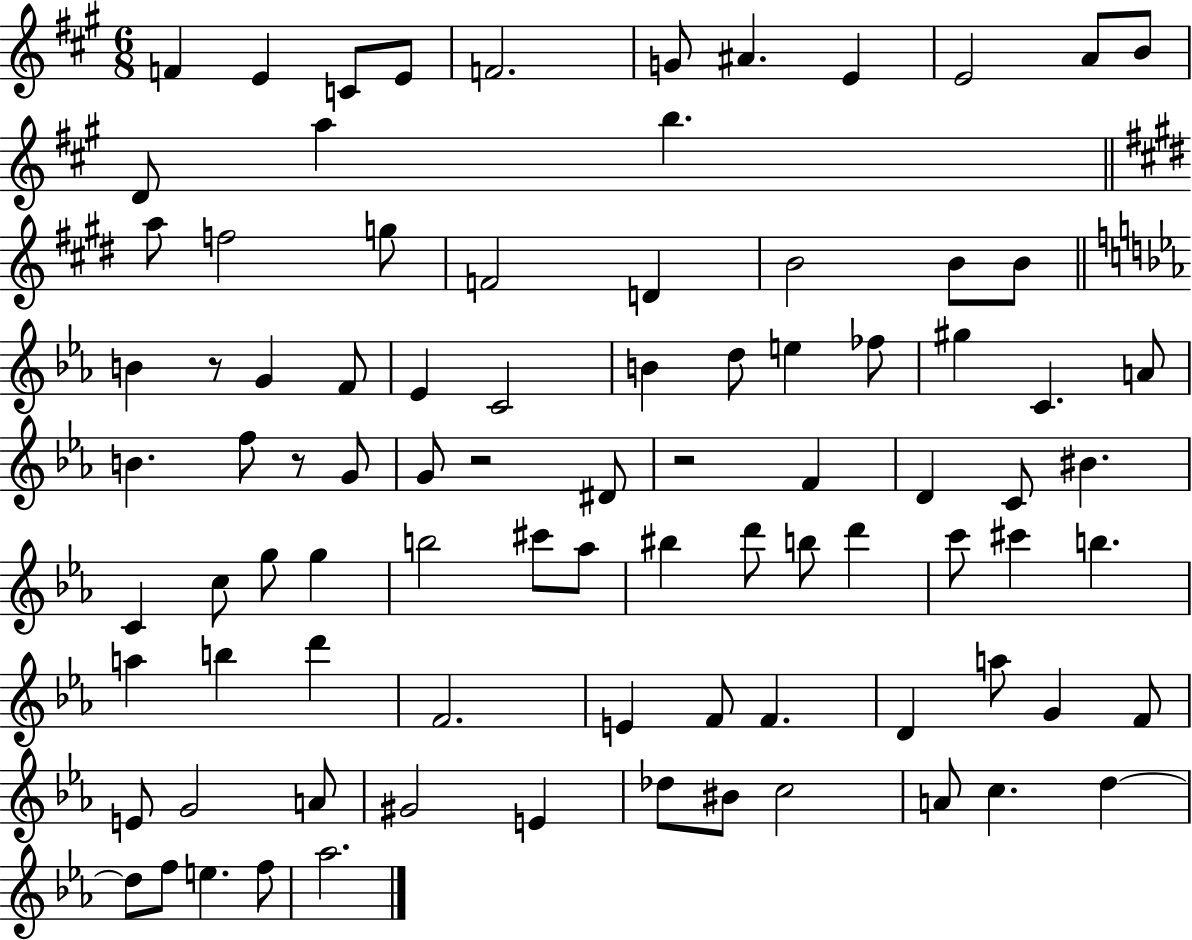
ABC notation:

X:1
T:
M:6/8
L:1/8
K:A
=F2 E2 =C E | =F6 | =G ^A3 E2 | E4 A B |
D a2 b3 ||
K:E
a =f4 =g | =F4 =D2 | B4 B B ||
K:Cm
=B2 z G2 F | E2 C4 | =B2 d =e2 _f | ^g2 C3 =A |
=B3 f z G | G z4 ^D | z4 F2 | D2 C ^B3 |
C2 c g g2 | =b4 ^c' a | ^b2 d' =b d'2 | c' ^c'2 =b3 |
=a2 =b2 d'2 | F6 | =E2 F F3 | D2 =a G2 F |
=E G4 =A | ^G4 =E2 | _d ^B c4 | =A c3 d2- |
d f =e3 f | a6 |]